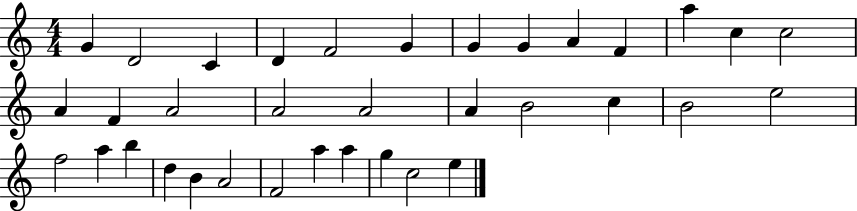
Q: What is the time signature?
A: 4/4